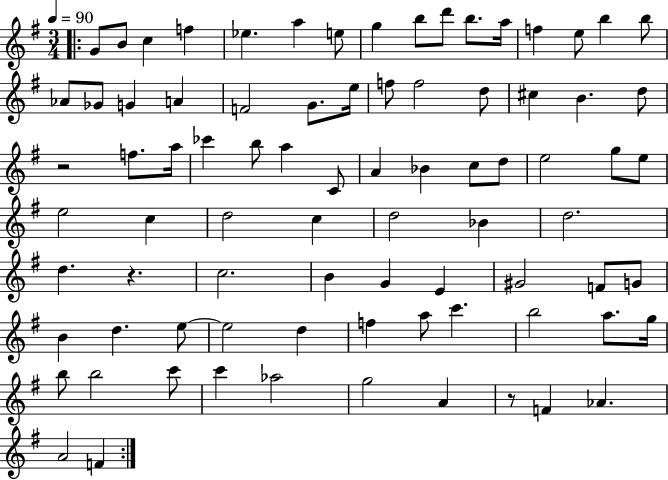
{
  \clef treble
  \numericTimeSignature
  \time 3/4
  \key g \major
  \tempo 4 = 90
  \repeat volta 2 { \bar ".|:" g'8 b'8 c''4 f''4 | ees''4. a''4 e''8 | g''4 b''8 d'''8 b''8. a''16 | f''4 e''8 b''4 b''8 | \break aes'8 ges'8 g'4 a'4 | f'2 g'8. e''16 | f''8 f''2 d''8 | cis''4 b'4. d''8 | \break r2 f''8. a''16 | ces'''4 b''8 a''4 c'8 | a'4 bes'4 c''8 d''8 | e''2 g''8 e''8 | \break e''2 c''4 | d''2 c''4 | d''2 bes'4 | d''2. | \break d''4. r4. | c''2. | b'4 g'4 e'4 | gis'2 f'8 g'8 | \break b'4 d''4. e''8~ | e''2 d''4 | f''4 a''8 c'''4. | b''2 a''8. g''16 | \break b''8 b''2 c'''8 | c'''4 aes''2 | g''2 a'4 | r8 f'4 aes'4. | \break a'2 f'4 | }
}